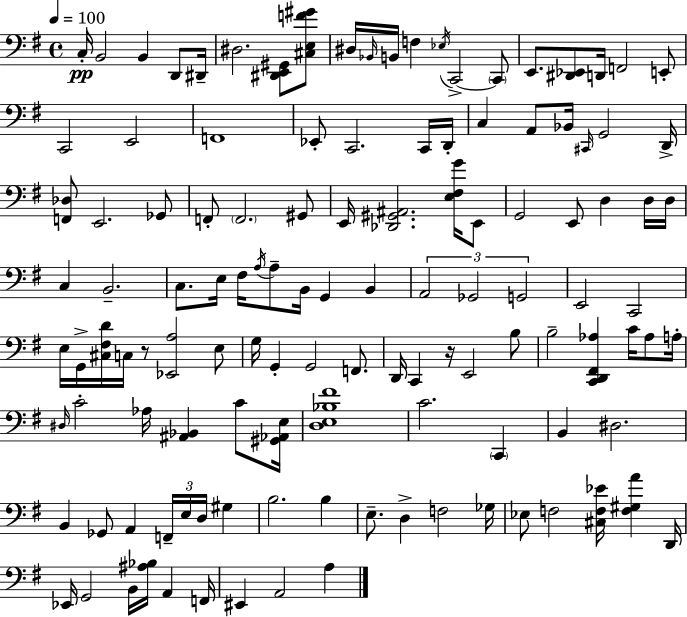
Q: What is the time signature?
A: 4/4